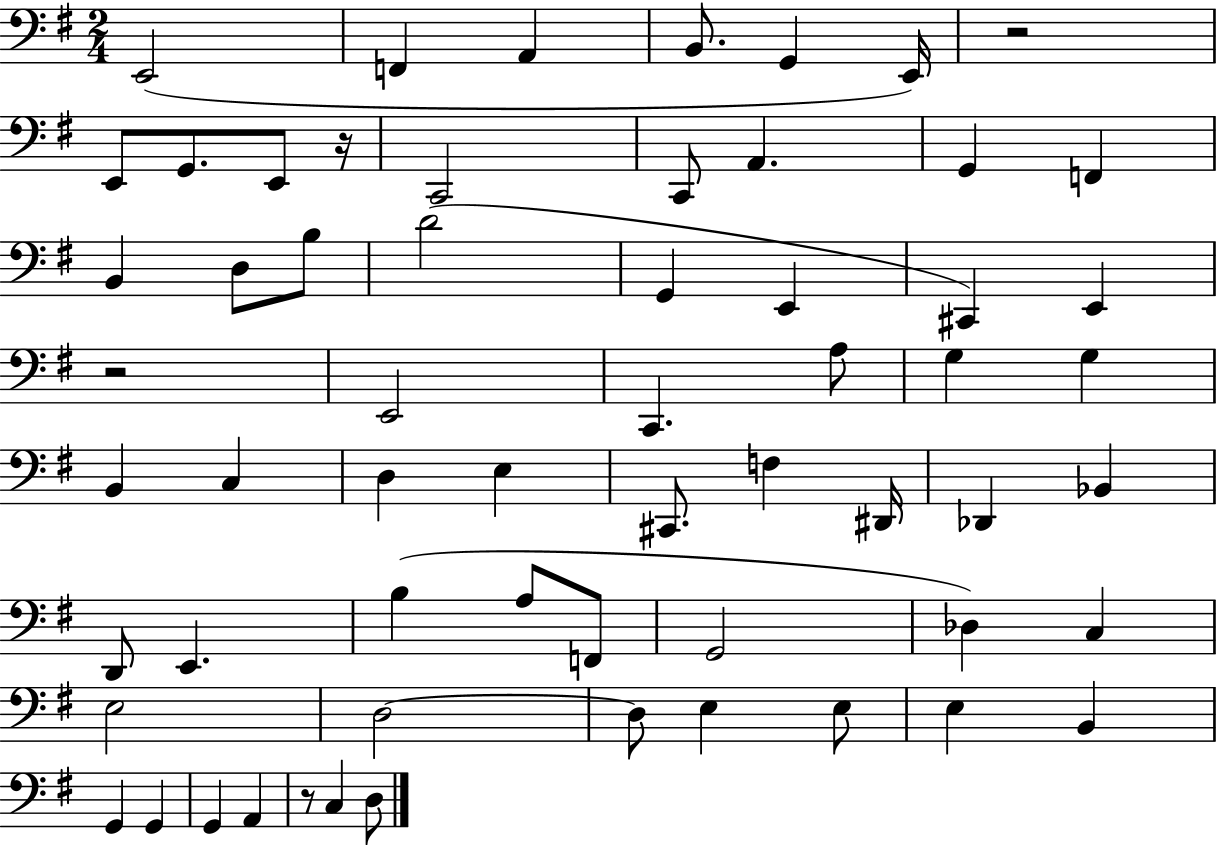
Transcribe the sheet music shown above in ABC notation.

X:1
T:
M:2/4
L:1/8
K:G clef=bass
(E,,4 | =F,,2 A,,2 | B,,3/2 G,,2 E,,/2) | z4 |
E,, G,,3/2 E,, z/2 | C,,4 | C,, A,,3 | G,,2 =F,,2 |
B,,2 D, B, | (D4 | G,,2 E,,2 | ^C,,2) E,,2 |
z4 | E,,4 | C,,3 A, | G,2 G,2 |
B,,2 C,2 | D,2 E,2 | ^C,,3/2 =F,2 ^D,,/2 | _D,,2 _B,,2 |
D,, E,,3 | (B,2 A, =F,, | G,,4 | _D,2) C,2 |
E,4 | D,4- | D, E,2 E, | E,2 B,,2 |
G,,2 G,,2 | G,,2 A,,2 | z C,2 D, |]